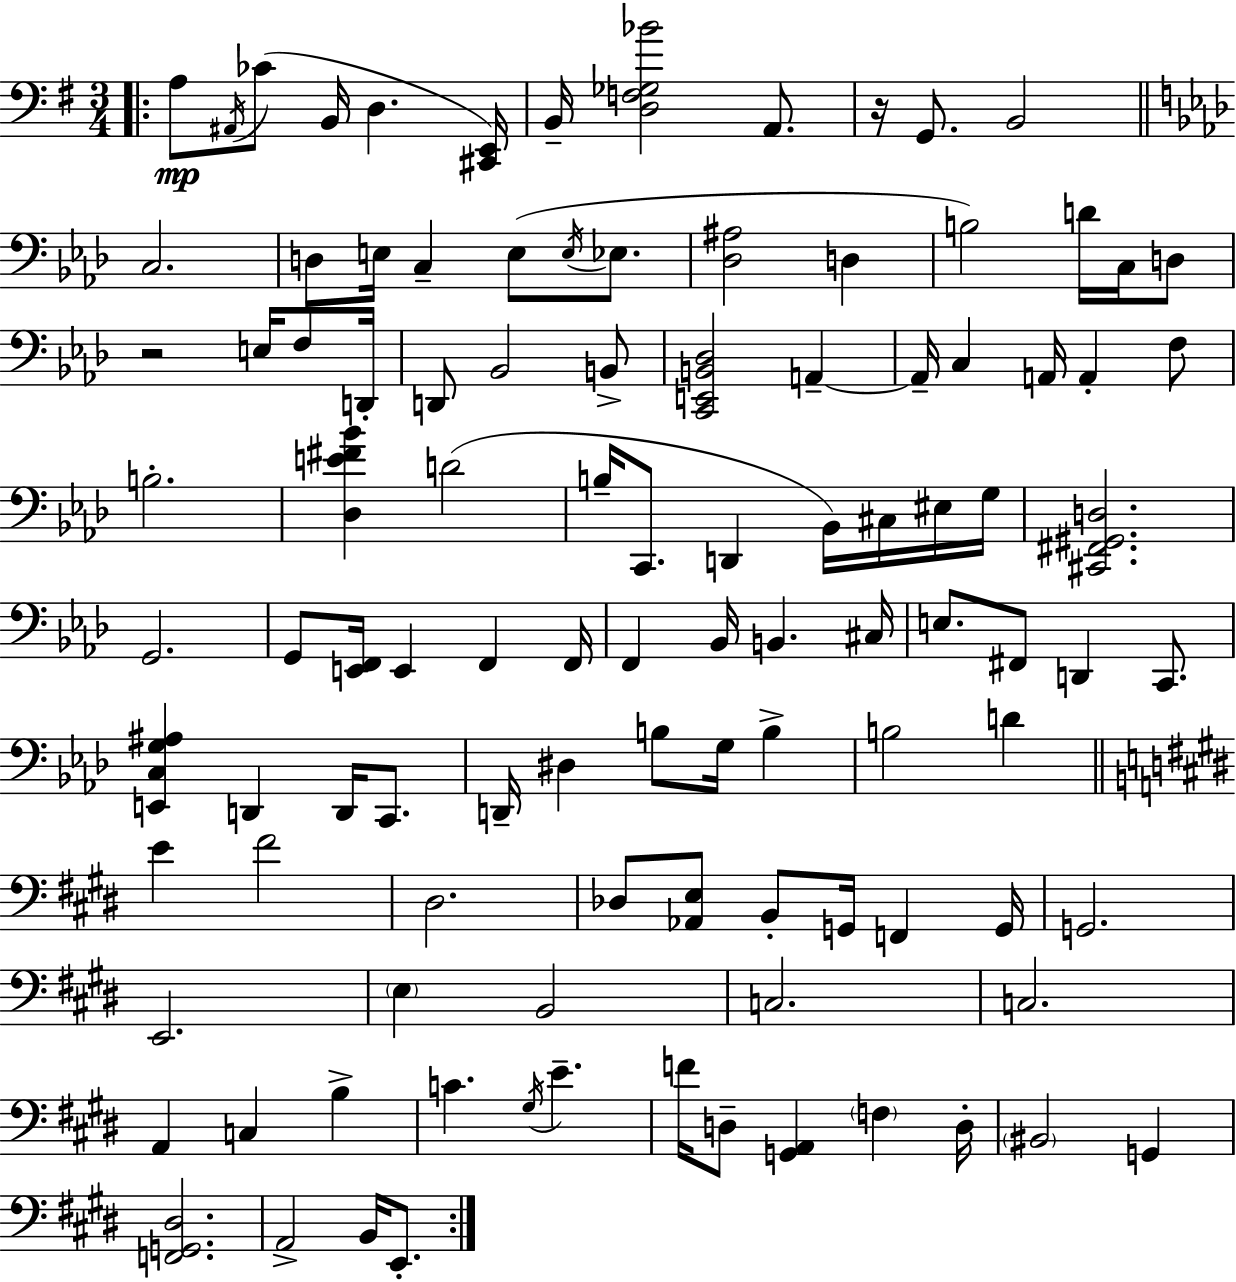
X:1
T:
M:3/4
L:1/8
K:G clef=bass
|: !mp!A, {/^A,,/2} (_C B,,/2 D,3 [^C,,E,,]/2) | !tenuto!B,,/2 [D,=F,_G,_B]4 A,,3/2 | z/2 G,,3/2 B,,4 ||
K:Ab clef=bass
C,6 | =D, =E,/2 !tenuto!C,2 (=E, {/=E,/2} _E,3/2 | [D,^A,]4 =D,2 | =B,4) =D/2 C,/2 =D, |
z4 =E,/2 F, .=D,,/2 | =D,, B,,4 !accent!=B,, | [C,,=E,,=B,,D,]4 !tenuto!=A,,2- | !tenuto!=A,,/2 C,2 =A,,/2 .=A,,2 F, |
.=B,6 | [D,=E^FB]2 (=D4 | !tenuto!=B,/2 C,,3/2 =D,,2 _B,,/2) ^C,/2 ^E,/2 G,/2 | [^C,,^F,,^G,,=D,]6 |
G,,6 | G,, [=E,,F,,]/2 =E,,2 F,,2 F,,/2 | F,,2 B,,/2 =B,,3 ^C,/2 | =E,3/2 ^F,, =D,,2 C,,3/2 |
[=E,,C,G,^A,]2 =D,,2 =D,,/2 C,,3/2 | !tenuto!=D,,/2 ^D,2 =B, G,/2 !accent!=B,2 | =B,4 =D2 ||
K:E clef=bass
E2 F4 | D,6 | _D, [_A,,E,] .B,, =G,,/2 =F,,2 =G,,/2 | =G,,6 |
E,,6 | E,2 B,,4 | =C,6 | =C,6 |
A,,2 =C,2 !accent!B,2 | =C3 {/G,/2} !tenuto!E3 | =F/2 !tenuto!=D, [=G,,A,,]2 =F,2 .=D,/2 | ^B,,4 =G,,2 |
[=F,,=G,,D,]6 | !accent!A,,4 B,,/2 .E,,3/2 :|